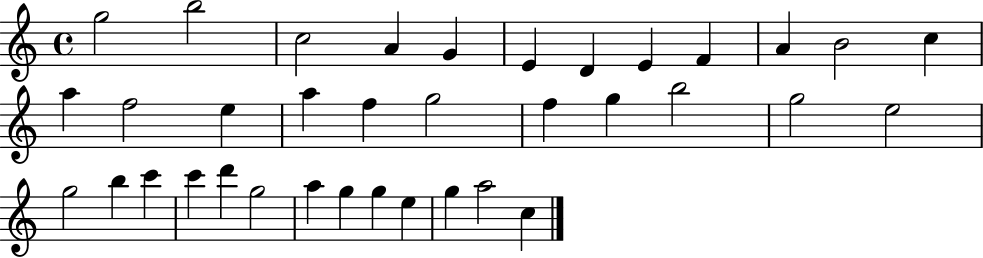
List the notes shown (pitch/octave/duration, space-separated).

G5/h B5/h C5/h A4/q G4/q E4/q D4/q E4/q F4/q A4/q B4/h C5/q A5/q F5/h E5/q A5/q F5/q G5/h F5/q G5/q B5/h G5/h E5/h G5/h B5/q C6/q C6/q D6/q G5/h A5/q G5/q G5/q E5/q G5/q A5/h C5/q